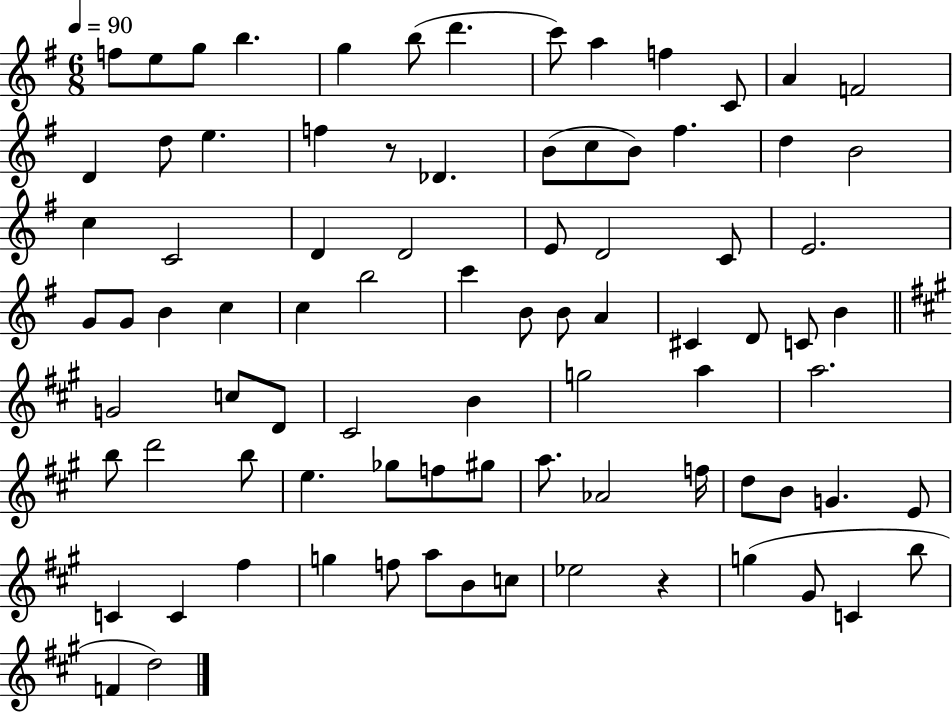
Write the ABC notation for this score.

X:1
T:
M:6/8
L:1/8
Q:1/4=90
K:G
=f e g b3 | g2 (b d'3 | c') a2 =f2 C | A2 =F4 |
D2 d e3 | =f2 z _D3 | (B c B) f3 | d2 B4 |
c2 C4 | D2 D4 | E D4 C | E6 |
G G B2 c2 | c2 b4 | c'2 B B A2 | ^C2 D =C B2 ||
K:A
=G4 =c D | C4 B2 | =g4 a2 | a6 |
b d'4 b | e3 _g =f ^g | a3/2 _A4 =f/2 | d B =G3 E |
=C2 =C2 f2 | =g2 =f a B =c | _e4 z2 | (=g2 ^G =C2 b |
=F2 d4) |]